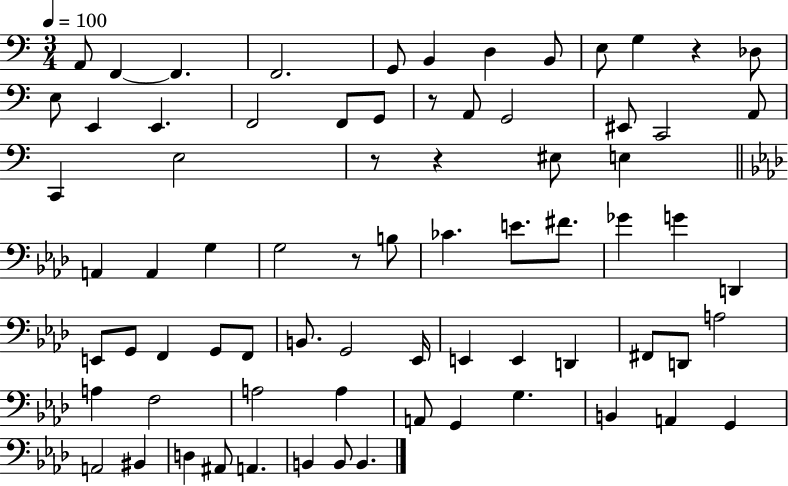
X:1
T:
M:3/4
L:1/8
Q:1/4=100
K:C clef=bass
A,, F,,2- F,,3 | F,,6 | G,, B,,2 D,2 B,, | E, G,2 z2 _D, |
E, E,,2 E,,3 | F,,4 F,, G,, | z A,, G,,4 | ^E,, C,,4 A,, |
C,,2 E,4 | z z2 ^E, =E,2 ||
K:Fm clef=bass
=A,,2 =A,,2 G,2 | G,4 z =B, | _C3 =E3/2 ^F3/2 | _G2 =G2 =D,,2 |
=E,, G,, F,,2 G,, F,, | =B,,3/2 G,,4 E,,/2 | =E,,2 =E,,2 =D,,2 | ^F,, =D,, =A,4 |
=A,2 F,4 | =A,4 =A,2 | =A,, G,,2 G,3 | =B,,2 =A,,2 G,,2 |
=A,,4 ^B,,2 | =D,2 ^A,, =A,,3 | =B,,2 =B,, =B,,3 |]